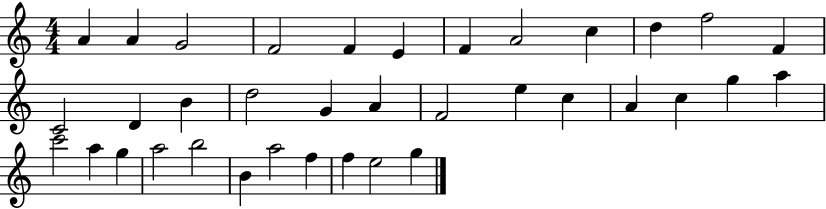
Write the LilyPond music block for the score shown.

{
  \clef treble
  \numericTimeSignature
  \time 4/4
  \key c \major
  a'4 a'4 g'2 | f'2 f'4 e'4 | f'4 a'2 c''4 | d''4 f''2 f'4 | \break c'2 d'4 b'4 | d''2 g'4 a'4 | f'2 e''4 c''4 | a'4 c''4 g''4 a''4 | \break c'''2 a''4 g''4 | a''2 b''2 | b'4 a''2 f''4 | f''4 e''2 g''4 | \break \bar "|."
}